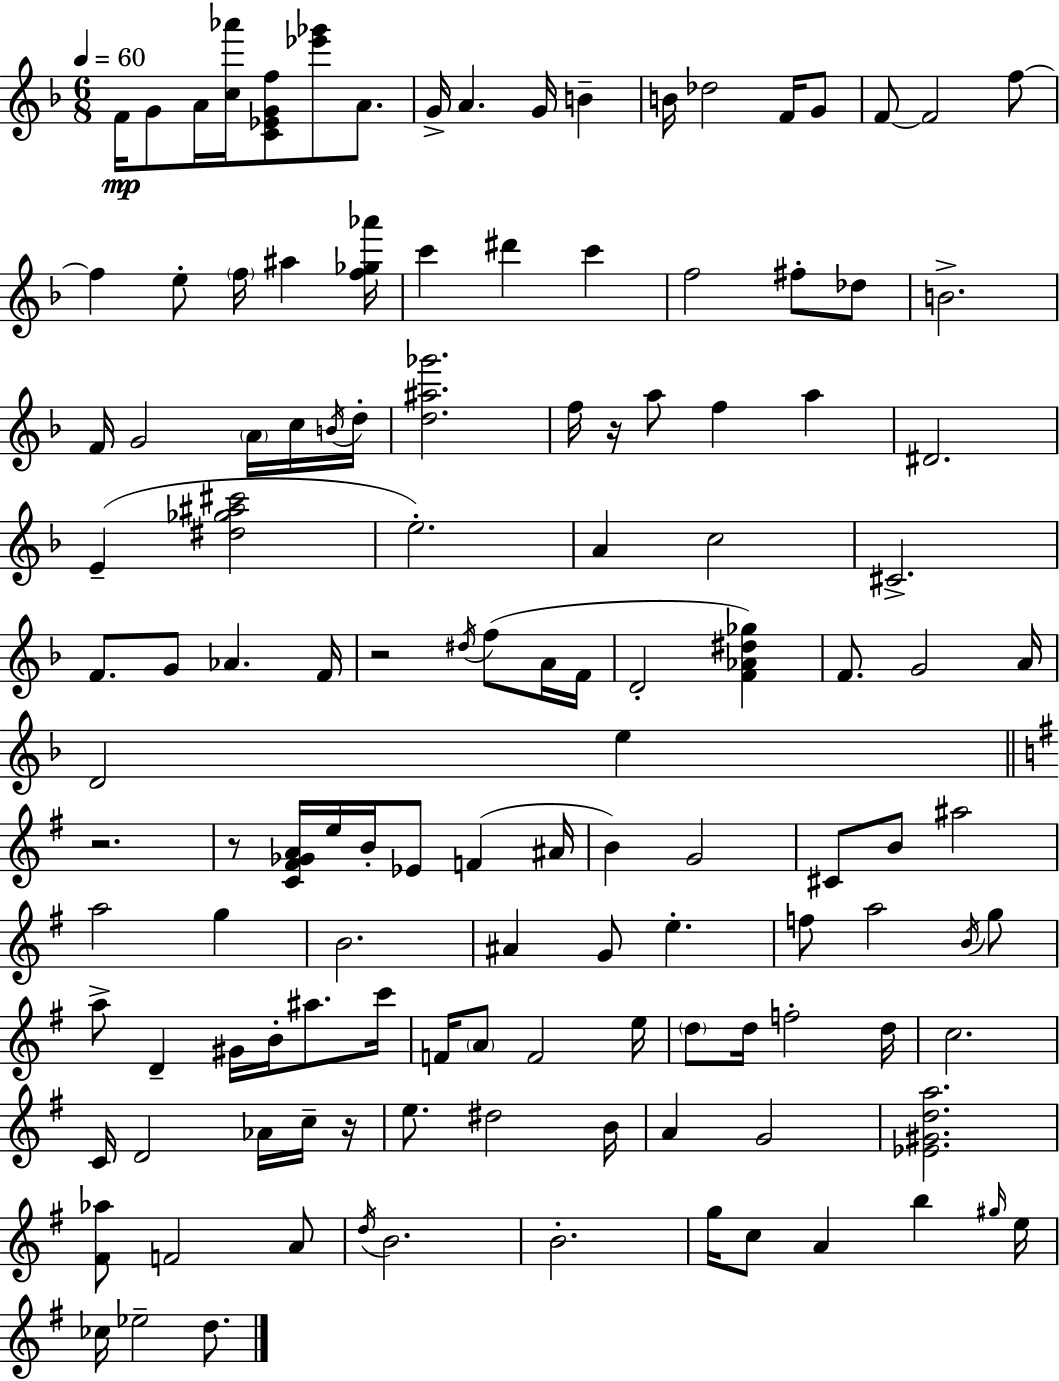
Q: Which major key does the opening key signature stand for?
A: F major